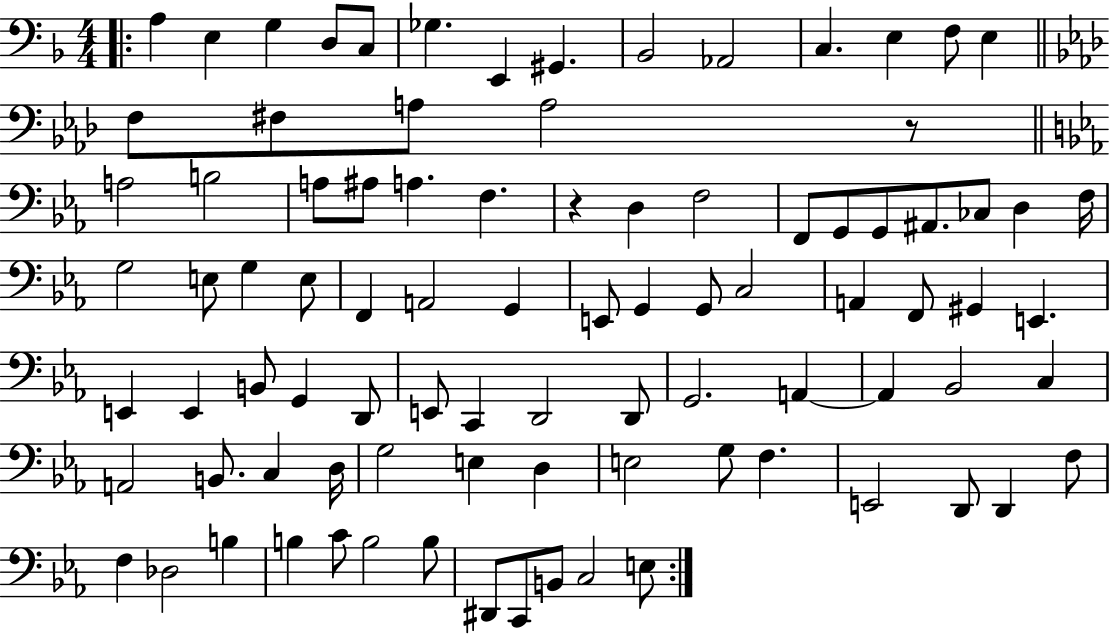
{
  \clef bass
  \numericTimeSignature
  \time 4/4
  \key f \major
  \repeat volta 2 { \bar ".|:" a4 e4 g4 d8 c8 | ges4. e,4 gis,4. | bes,2 aes,2 | c4. e4 f8 e4 | \break \bar "||" \break \key aes \major f8 fis8 a8 a2 r8 | \bar "||" \break \key c \minor a2 b2 | a8 ais8 a4. f4. | r4 d4 f2 | f,8 g,8 g,8 ais,8. ces8 d4 f16 | \break g2 e8 g4 e8 | f,4 a,2 g,4 | e,8 g,4 g,8 c2 | a,4 f,8 gis,4 e,4. | \break e,4 e,4 b,8 g,4 d,8 | e,8 c,4 d,2 d,8 | g,2. a,4~ | a,4 bes,2 c4 | \break a,2 b,8. c4 d16 | g2 e4 d4 | e2 g8 f4. | e,2 d,8 d,4 f8 | \break f4 des2 b4 | b4 c'8 b2 b8 | dis,8 c,8 b,8 c2 e8 | }
}